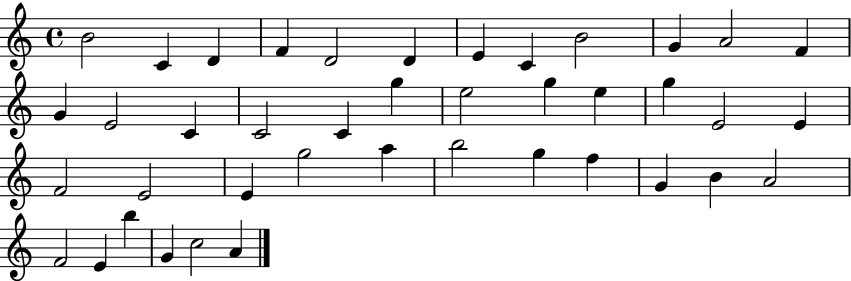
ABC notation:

X:1
T:
M:C
L:1/8
K:C
B4 C2 D2 | F2 D4 D2 | E2 C2 B4 | G2 A4 F2 |
G2 E4 C2 | C4 C2 g2 | e4 g2 e2 | g2 E4 E2 |
F4 E4 | E2 g4 a2 | b4 g2 f2 | G2 B2 A4 |
F4 E2 b2 | G2 c4 A2 |]